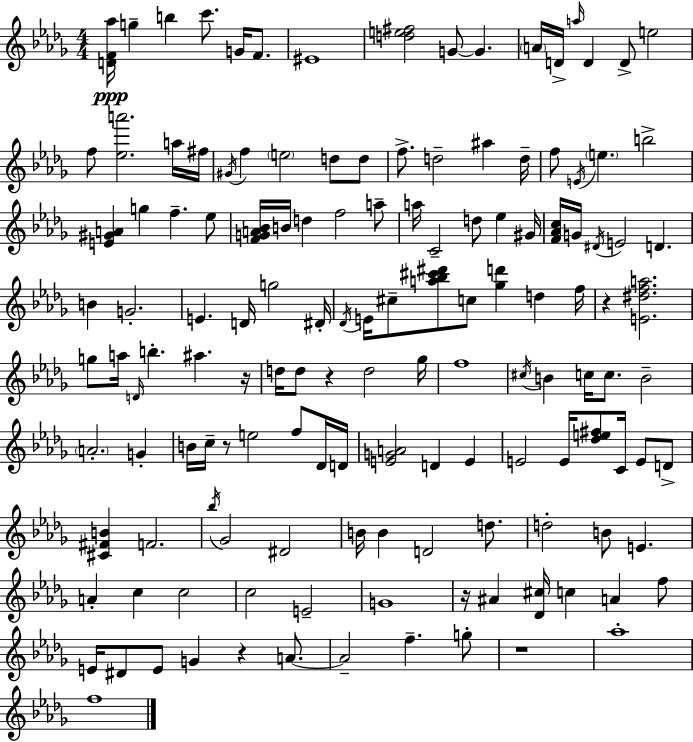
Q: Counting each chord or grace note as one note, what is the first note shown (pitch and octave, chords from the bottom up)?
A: [D4,F4,Ab5]